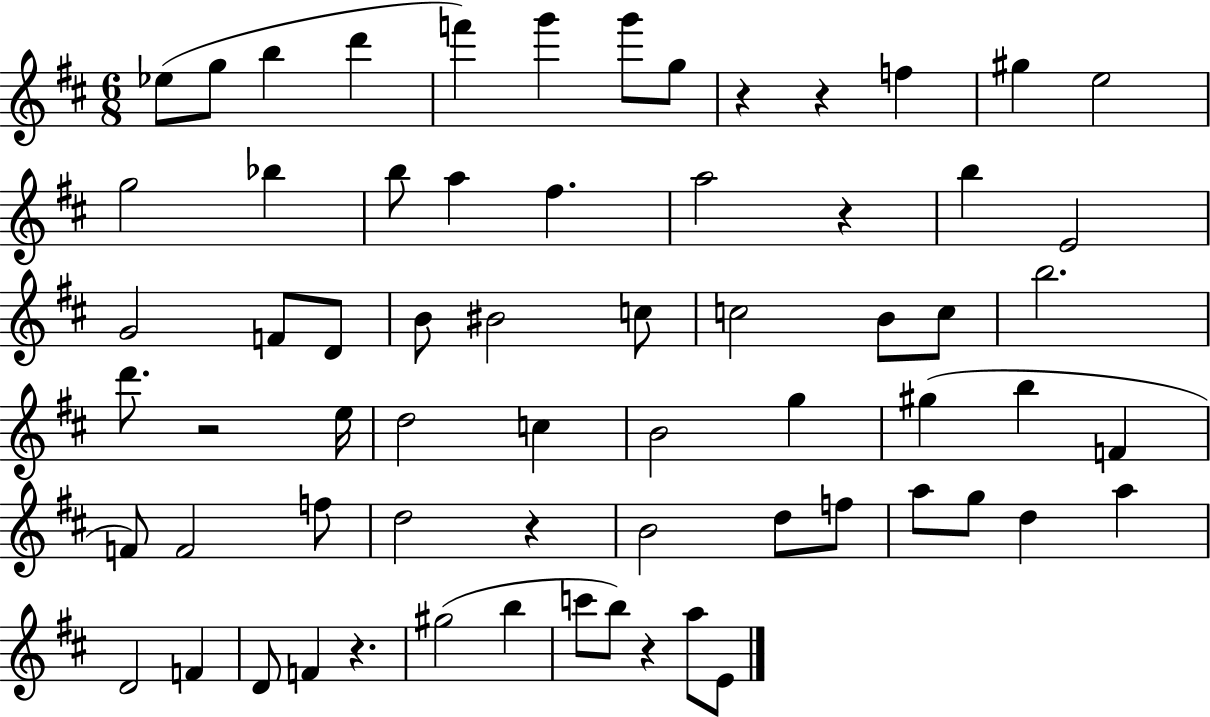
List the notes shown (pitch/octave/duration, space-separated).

Eb5/e G5/e B5/q D6/q F6/q G6/q G6/e G5/e R/q R/q F5/q G#5/q E5/h G5/h Bb5/q B5/e A5/q F#5/q. A5/h R/q B5/q E4/h G4/h F4/e D4/e B4/e B#4/h C5/e C5/h B4/e C5/e B5/h. D6/e. R/h E5/s D5/h C5/q B4/h G5/q G#5/q B5/q F4/q F4/e F4/h F5/e D5/h R/q B4/h D5/e F5/e A5/e G5/e D5/q A5/q D4/h F4/q D4/e F4/q R/q. G#5/h B5/q C6/e B5/e R/q A5/e E4/e